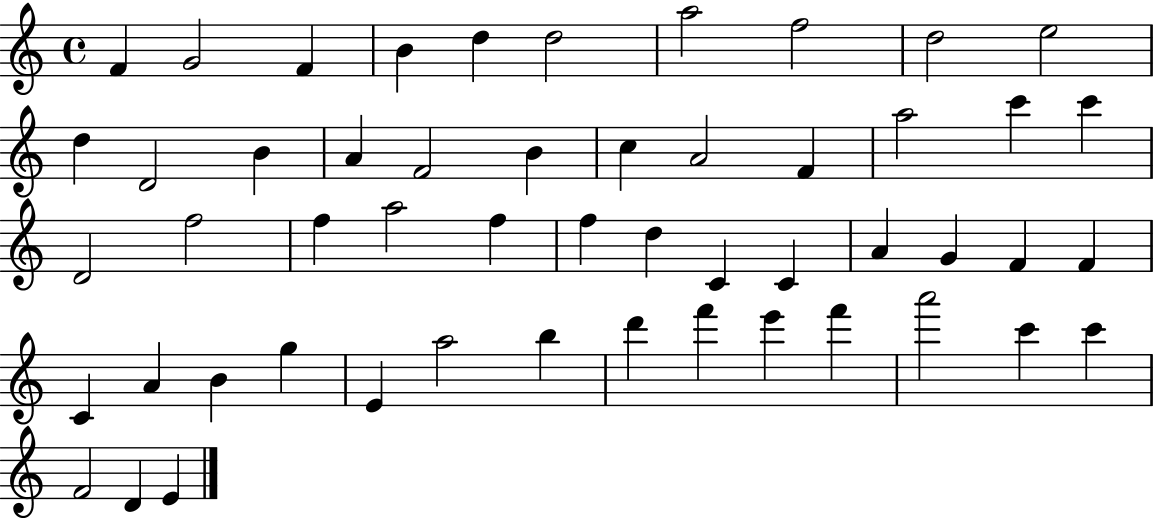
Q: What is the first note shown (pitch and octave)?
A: F4